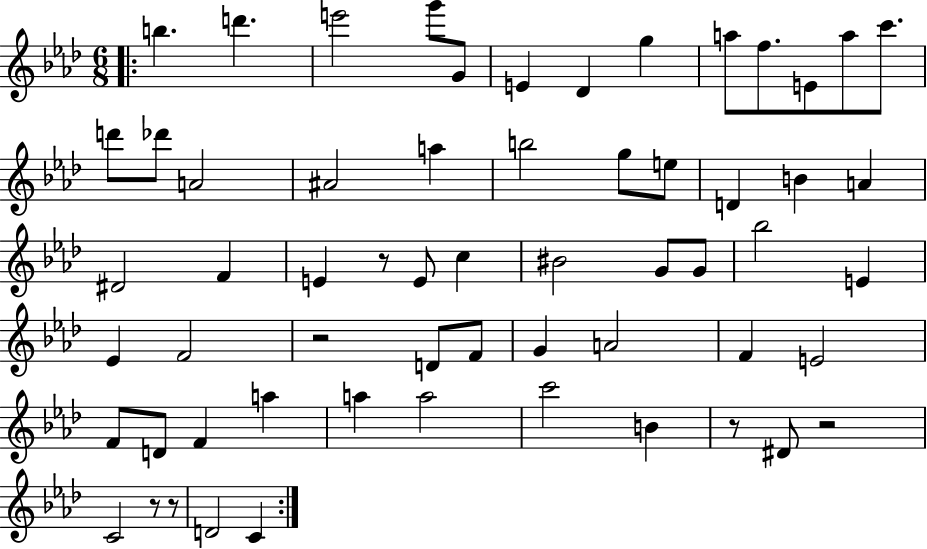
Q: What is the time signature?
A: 6/8